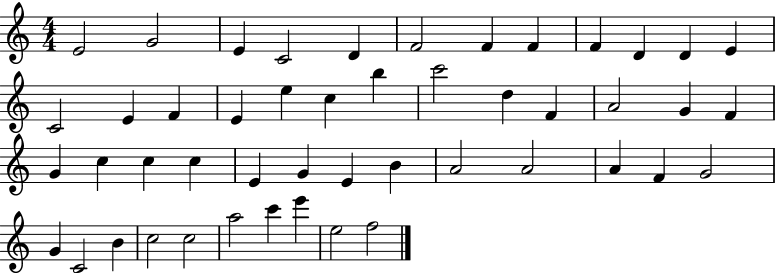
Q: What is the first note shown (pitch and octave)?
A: E4